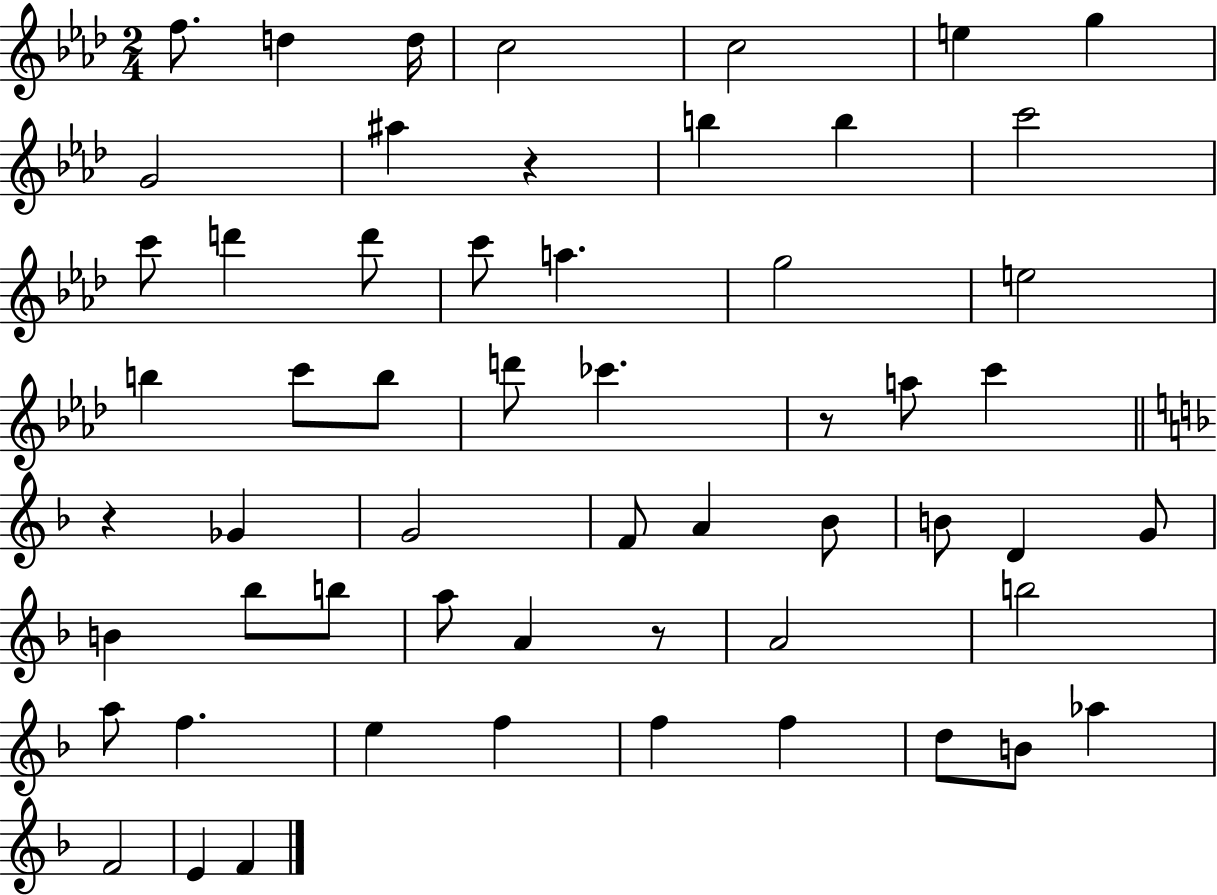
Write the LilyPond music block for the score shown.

{
  \clef treble
  \numericTimeSignature
  \time 2/4
  \key aes \major
  f''8. d''4 d''16 | c''2 | c''2 | e''4 g''4 | \break g'2 | ais''4 r4 | b''4 b''4 | c'''2 | \break c'''8 d'''4 d'''8 | c'''8 a''4. | g''2 | e''2 | \break b''4 c'''8 b''8 | d'''8 ces'''4. | r8 a''8 c'''4 | \bar "||" \break \key f \major r4 ges'4 | g'2 | f'8 a'4 bes'8 | b'8 d'4 g'8 | \break b'4 bes''8 b''8 | a''8 a'4 r8 | a'2 | b''2 | \break a''8 f''4. | e''4 f''4 | f''4 f''4 | d''8 b'8 aes''4 | \break f'2 | e'4 f'4 | \bar "|."
}